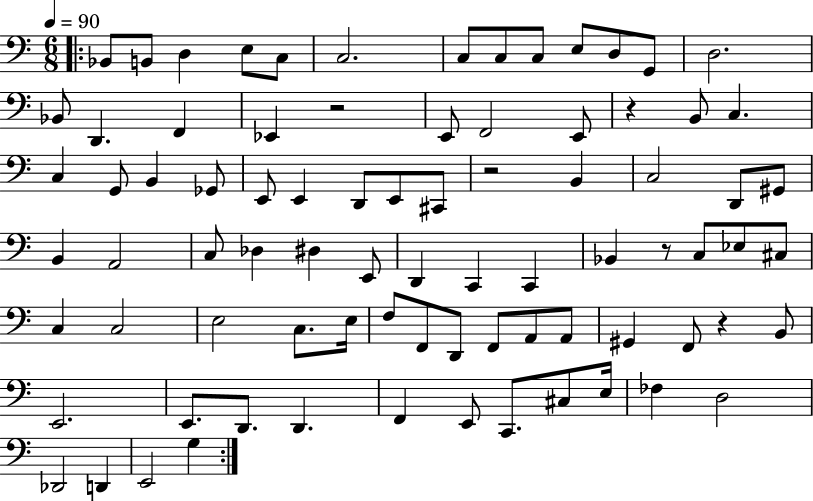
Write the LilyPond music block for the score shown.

{
  \clef bass
  \numericTimeSignature
  \time 6/8
  \key c \major
  \tempo 4 = 90
  \repeat volta 2 { \bar ".|:" bes,8 b,8 d4 e8 c8 | c2. | c8 c8 c8 e8 d8 g,8 | d2. | \break bes,8 d,4. f,4 | ees,4 r2 | e,8 f,2 e,8 | r4 b,8 c4. | \break c4 g,8 b,4 ges,8 | e,8 e,4 d,8 e,8 cis,8 | r2 b,4 | c2 d,8 gis,8 | \break b,4 a,2 | c8 des4 dis4 e,8 | d,4 c,4 c,4 | bes,4 r8 c8 ees8 cis8 | \break c4 c2 | e2 c8. e16 | f8 f,8 d,8 f,8 a,8 a,8 | gis,4 f,8 r4 b,8 | \break e,2. | e,8. d,8. d,4. | f,4 e,8 c,8. cis8 e16 | fes4 d2 | \break des,2 d,4 | e,2 g4 | }
}